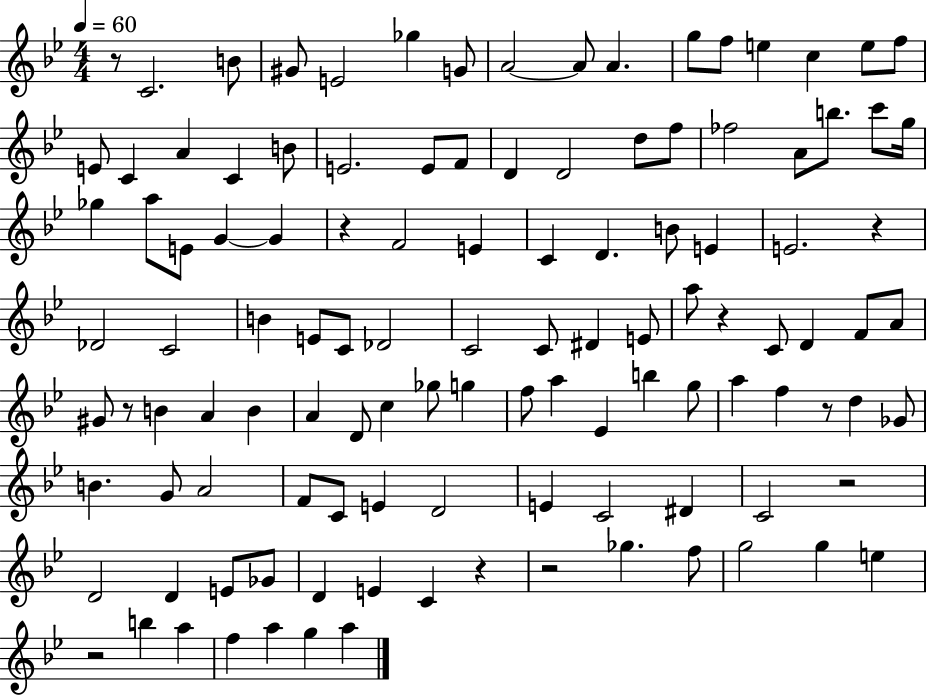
R/e C4/h. B4/e G#4/e E4/h Gb5/q G4/e A4/h A4/e A4/q. G5/e F5/e E5/q C5/q E5/e F5/e E4/e C4/q A4/q C4/q B4/e E4/h. E4/e F4/e D4/q D4/h D5/e F5/e Fb5/h A4/e B5/e. C6/e G5/s Gb5/q A5/e E4/e G4/q G4/q R/q F4/h E4/q C4/q D4/q. B4/e E4/q E4/h. R/q Db4/h C4/h B4/q E4/e C4/e Db4/h C4/h C4/e D#4/q E4/e A5/e R/q C4/e D4/q F4/e A4/e G#4/e R/e B4/q A4/q B4/q A4/q D4/e C5/q Gb5/e G5/q F5/e A5/q Eb4/q B5/q G5/e A5/q F5/q R/e D5/q Gb4/e B4/q. G4/e A4/h F4/e C4/e E4/q D4/h E4/q C4/h D#4/q C4/h R/h D4/h D4/q E4/e Gb4/e D4/q E4/q C4/q R/q R/h Gb5/q. F5/e G5/h G5/q E5/q R/h B5/q A5/q F5/q A5/q G5/q A5/q